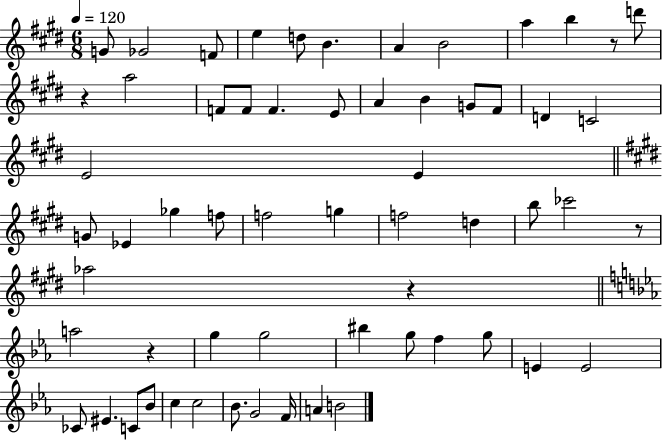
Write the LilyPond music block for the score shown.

{
  \clef treble
  \numericTimeSignature
  \time 6/8
  \key e \major
  \tempo 4 = 120
  g'8 ges'2 f'8 | e''4 d''8 b'4. | a'4 b'2 | a''4 b''4 r8 d'''8 | \break r4 a''2 | f'8 f'8 f'4. e'8 | a'4 b'4 g'8 fis'8 | d'4 c'2 | \break e'2 e'4 | \bar "||" \break \key e \major g'8 ees'4 ges''4 f''8 | f''2 g''4 | f''2 d''4 | b''8 ces'''2 r8 | \break aes''2 r4 | \bar "||" \break \key ees \major a''2 r4 | g''4 g''2 | bis''4 g''8 f''4 g''8 | e'4 e'2 | \break ces'8 eis'4. c'8 bes'8 | c''4 c''2 | bes'8. g'2 f'16 | a'4 b'2 | \break \bar "|."
}